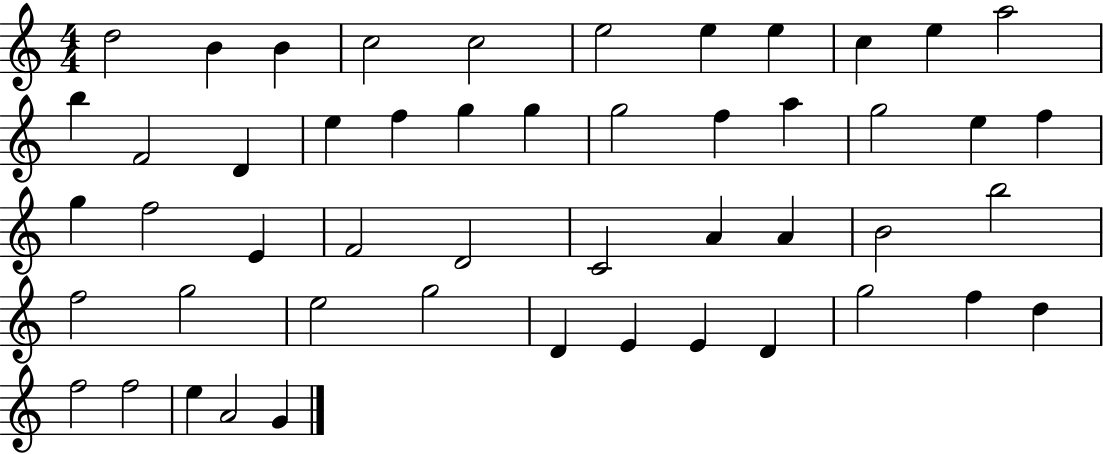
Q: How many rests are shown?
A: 0